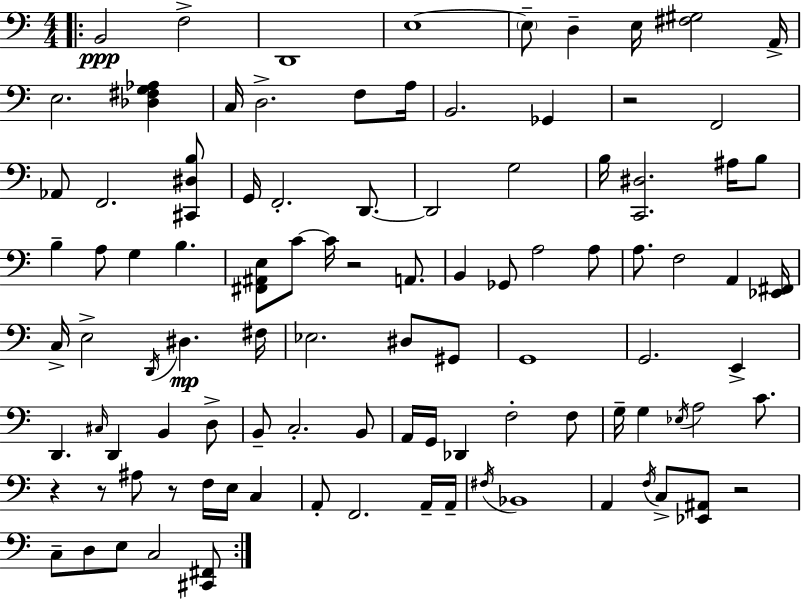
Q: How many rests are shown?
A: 6